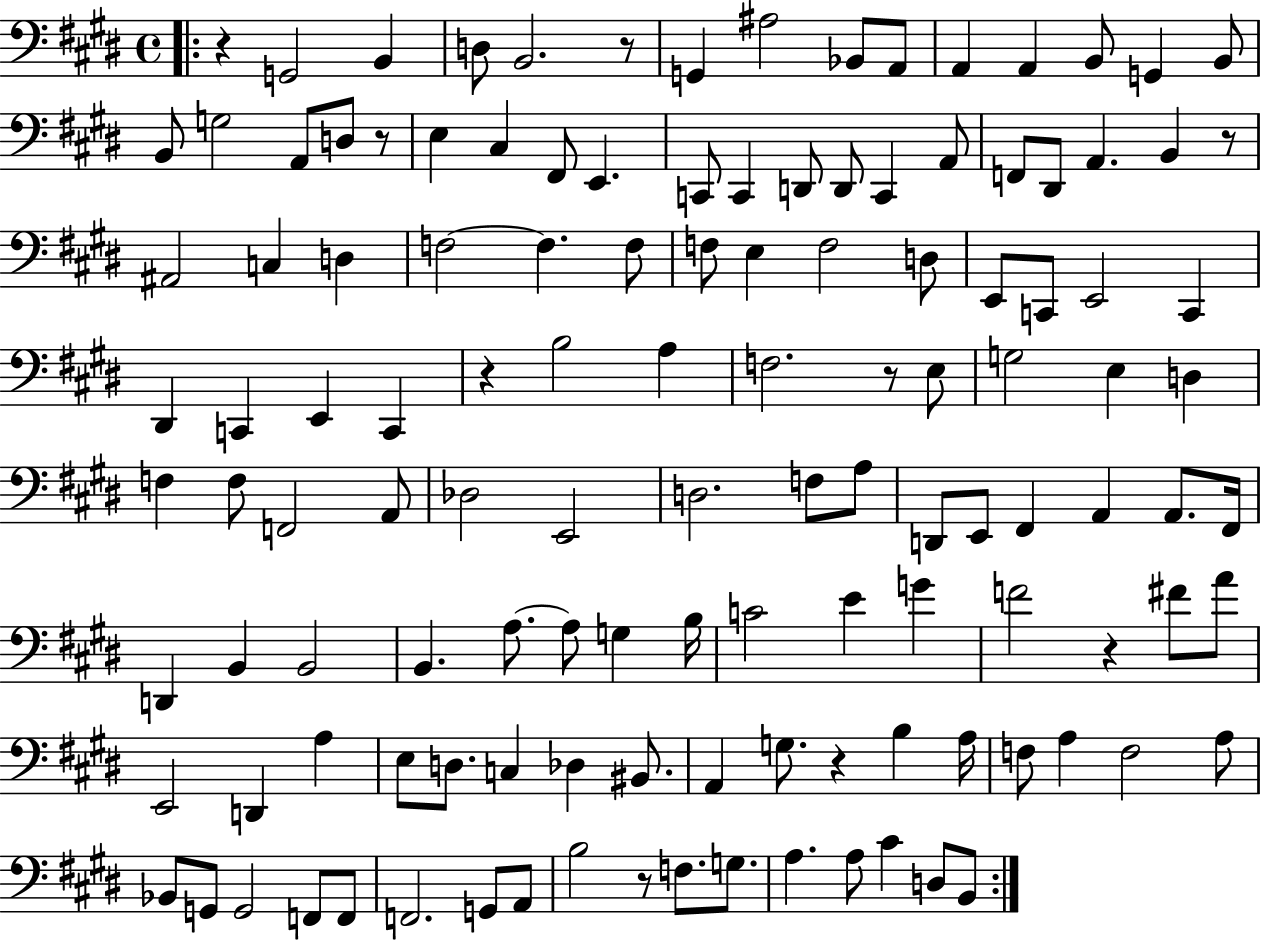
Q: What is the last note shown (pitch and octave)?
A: B2